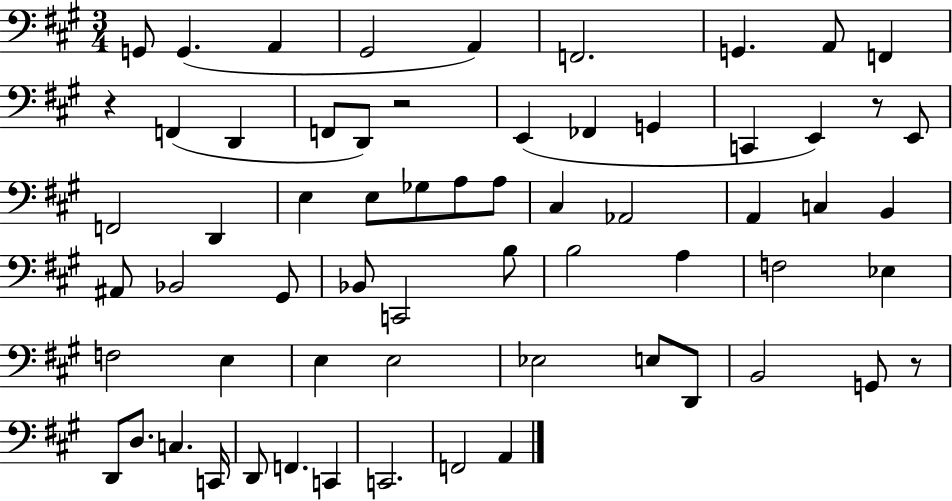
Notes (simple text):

G2/e G2/q. A2/q G#2/h A2/q F2/h. G2/q. A2/e F2/q R/q F2/q D2/q F2/e D2/e R/h E2/q Fb2/q G2/q C2/q E2/q R/e E2/e F2/h D2/q E3/q E3/e Gb3/e A3/e A3/e C#3/q Ab2/h A2/q C3/q B2/q A#2/e Bb2/h G#2/e Bb2/e C2/h B3/e B3/h A3/q F3/h Eb3/q F3/h E3/q E3/q E3/h Eb3/h E3/e D2/e B2/h G2/e R/e D2/e D3/e. C3/q. C2/s D2/e F2/q. C2/q C2/h. F2/h A2/q